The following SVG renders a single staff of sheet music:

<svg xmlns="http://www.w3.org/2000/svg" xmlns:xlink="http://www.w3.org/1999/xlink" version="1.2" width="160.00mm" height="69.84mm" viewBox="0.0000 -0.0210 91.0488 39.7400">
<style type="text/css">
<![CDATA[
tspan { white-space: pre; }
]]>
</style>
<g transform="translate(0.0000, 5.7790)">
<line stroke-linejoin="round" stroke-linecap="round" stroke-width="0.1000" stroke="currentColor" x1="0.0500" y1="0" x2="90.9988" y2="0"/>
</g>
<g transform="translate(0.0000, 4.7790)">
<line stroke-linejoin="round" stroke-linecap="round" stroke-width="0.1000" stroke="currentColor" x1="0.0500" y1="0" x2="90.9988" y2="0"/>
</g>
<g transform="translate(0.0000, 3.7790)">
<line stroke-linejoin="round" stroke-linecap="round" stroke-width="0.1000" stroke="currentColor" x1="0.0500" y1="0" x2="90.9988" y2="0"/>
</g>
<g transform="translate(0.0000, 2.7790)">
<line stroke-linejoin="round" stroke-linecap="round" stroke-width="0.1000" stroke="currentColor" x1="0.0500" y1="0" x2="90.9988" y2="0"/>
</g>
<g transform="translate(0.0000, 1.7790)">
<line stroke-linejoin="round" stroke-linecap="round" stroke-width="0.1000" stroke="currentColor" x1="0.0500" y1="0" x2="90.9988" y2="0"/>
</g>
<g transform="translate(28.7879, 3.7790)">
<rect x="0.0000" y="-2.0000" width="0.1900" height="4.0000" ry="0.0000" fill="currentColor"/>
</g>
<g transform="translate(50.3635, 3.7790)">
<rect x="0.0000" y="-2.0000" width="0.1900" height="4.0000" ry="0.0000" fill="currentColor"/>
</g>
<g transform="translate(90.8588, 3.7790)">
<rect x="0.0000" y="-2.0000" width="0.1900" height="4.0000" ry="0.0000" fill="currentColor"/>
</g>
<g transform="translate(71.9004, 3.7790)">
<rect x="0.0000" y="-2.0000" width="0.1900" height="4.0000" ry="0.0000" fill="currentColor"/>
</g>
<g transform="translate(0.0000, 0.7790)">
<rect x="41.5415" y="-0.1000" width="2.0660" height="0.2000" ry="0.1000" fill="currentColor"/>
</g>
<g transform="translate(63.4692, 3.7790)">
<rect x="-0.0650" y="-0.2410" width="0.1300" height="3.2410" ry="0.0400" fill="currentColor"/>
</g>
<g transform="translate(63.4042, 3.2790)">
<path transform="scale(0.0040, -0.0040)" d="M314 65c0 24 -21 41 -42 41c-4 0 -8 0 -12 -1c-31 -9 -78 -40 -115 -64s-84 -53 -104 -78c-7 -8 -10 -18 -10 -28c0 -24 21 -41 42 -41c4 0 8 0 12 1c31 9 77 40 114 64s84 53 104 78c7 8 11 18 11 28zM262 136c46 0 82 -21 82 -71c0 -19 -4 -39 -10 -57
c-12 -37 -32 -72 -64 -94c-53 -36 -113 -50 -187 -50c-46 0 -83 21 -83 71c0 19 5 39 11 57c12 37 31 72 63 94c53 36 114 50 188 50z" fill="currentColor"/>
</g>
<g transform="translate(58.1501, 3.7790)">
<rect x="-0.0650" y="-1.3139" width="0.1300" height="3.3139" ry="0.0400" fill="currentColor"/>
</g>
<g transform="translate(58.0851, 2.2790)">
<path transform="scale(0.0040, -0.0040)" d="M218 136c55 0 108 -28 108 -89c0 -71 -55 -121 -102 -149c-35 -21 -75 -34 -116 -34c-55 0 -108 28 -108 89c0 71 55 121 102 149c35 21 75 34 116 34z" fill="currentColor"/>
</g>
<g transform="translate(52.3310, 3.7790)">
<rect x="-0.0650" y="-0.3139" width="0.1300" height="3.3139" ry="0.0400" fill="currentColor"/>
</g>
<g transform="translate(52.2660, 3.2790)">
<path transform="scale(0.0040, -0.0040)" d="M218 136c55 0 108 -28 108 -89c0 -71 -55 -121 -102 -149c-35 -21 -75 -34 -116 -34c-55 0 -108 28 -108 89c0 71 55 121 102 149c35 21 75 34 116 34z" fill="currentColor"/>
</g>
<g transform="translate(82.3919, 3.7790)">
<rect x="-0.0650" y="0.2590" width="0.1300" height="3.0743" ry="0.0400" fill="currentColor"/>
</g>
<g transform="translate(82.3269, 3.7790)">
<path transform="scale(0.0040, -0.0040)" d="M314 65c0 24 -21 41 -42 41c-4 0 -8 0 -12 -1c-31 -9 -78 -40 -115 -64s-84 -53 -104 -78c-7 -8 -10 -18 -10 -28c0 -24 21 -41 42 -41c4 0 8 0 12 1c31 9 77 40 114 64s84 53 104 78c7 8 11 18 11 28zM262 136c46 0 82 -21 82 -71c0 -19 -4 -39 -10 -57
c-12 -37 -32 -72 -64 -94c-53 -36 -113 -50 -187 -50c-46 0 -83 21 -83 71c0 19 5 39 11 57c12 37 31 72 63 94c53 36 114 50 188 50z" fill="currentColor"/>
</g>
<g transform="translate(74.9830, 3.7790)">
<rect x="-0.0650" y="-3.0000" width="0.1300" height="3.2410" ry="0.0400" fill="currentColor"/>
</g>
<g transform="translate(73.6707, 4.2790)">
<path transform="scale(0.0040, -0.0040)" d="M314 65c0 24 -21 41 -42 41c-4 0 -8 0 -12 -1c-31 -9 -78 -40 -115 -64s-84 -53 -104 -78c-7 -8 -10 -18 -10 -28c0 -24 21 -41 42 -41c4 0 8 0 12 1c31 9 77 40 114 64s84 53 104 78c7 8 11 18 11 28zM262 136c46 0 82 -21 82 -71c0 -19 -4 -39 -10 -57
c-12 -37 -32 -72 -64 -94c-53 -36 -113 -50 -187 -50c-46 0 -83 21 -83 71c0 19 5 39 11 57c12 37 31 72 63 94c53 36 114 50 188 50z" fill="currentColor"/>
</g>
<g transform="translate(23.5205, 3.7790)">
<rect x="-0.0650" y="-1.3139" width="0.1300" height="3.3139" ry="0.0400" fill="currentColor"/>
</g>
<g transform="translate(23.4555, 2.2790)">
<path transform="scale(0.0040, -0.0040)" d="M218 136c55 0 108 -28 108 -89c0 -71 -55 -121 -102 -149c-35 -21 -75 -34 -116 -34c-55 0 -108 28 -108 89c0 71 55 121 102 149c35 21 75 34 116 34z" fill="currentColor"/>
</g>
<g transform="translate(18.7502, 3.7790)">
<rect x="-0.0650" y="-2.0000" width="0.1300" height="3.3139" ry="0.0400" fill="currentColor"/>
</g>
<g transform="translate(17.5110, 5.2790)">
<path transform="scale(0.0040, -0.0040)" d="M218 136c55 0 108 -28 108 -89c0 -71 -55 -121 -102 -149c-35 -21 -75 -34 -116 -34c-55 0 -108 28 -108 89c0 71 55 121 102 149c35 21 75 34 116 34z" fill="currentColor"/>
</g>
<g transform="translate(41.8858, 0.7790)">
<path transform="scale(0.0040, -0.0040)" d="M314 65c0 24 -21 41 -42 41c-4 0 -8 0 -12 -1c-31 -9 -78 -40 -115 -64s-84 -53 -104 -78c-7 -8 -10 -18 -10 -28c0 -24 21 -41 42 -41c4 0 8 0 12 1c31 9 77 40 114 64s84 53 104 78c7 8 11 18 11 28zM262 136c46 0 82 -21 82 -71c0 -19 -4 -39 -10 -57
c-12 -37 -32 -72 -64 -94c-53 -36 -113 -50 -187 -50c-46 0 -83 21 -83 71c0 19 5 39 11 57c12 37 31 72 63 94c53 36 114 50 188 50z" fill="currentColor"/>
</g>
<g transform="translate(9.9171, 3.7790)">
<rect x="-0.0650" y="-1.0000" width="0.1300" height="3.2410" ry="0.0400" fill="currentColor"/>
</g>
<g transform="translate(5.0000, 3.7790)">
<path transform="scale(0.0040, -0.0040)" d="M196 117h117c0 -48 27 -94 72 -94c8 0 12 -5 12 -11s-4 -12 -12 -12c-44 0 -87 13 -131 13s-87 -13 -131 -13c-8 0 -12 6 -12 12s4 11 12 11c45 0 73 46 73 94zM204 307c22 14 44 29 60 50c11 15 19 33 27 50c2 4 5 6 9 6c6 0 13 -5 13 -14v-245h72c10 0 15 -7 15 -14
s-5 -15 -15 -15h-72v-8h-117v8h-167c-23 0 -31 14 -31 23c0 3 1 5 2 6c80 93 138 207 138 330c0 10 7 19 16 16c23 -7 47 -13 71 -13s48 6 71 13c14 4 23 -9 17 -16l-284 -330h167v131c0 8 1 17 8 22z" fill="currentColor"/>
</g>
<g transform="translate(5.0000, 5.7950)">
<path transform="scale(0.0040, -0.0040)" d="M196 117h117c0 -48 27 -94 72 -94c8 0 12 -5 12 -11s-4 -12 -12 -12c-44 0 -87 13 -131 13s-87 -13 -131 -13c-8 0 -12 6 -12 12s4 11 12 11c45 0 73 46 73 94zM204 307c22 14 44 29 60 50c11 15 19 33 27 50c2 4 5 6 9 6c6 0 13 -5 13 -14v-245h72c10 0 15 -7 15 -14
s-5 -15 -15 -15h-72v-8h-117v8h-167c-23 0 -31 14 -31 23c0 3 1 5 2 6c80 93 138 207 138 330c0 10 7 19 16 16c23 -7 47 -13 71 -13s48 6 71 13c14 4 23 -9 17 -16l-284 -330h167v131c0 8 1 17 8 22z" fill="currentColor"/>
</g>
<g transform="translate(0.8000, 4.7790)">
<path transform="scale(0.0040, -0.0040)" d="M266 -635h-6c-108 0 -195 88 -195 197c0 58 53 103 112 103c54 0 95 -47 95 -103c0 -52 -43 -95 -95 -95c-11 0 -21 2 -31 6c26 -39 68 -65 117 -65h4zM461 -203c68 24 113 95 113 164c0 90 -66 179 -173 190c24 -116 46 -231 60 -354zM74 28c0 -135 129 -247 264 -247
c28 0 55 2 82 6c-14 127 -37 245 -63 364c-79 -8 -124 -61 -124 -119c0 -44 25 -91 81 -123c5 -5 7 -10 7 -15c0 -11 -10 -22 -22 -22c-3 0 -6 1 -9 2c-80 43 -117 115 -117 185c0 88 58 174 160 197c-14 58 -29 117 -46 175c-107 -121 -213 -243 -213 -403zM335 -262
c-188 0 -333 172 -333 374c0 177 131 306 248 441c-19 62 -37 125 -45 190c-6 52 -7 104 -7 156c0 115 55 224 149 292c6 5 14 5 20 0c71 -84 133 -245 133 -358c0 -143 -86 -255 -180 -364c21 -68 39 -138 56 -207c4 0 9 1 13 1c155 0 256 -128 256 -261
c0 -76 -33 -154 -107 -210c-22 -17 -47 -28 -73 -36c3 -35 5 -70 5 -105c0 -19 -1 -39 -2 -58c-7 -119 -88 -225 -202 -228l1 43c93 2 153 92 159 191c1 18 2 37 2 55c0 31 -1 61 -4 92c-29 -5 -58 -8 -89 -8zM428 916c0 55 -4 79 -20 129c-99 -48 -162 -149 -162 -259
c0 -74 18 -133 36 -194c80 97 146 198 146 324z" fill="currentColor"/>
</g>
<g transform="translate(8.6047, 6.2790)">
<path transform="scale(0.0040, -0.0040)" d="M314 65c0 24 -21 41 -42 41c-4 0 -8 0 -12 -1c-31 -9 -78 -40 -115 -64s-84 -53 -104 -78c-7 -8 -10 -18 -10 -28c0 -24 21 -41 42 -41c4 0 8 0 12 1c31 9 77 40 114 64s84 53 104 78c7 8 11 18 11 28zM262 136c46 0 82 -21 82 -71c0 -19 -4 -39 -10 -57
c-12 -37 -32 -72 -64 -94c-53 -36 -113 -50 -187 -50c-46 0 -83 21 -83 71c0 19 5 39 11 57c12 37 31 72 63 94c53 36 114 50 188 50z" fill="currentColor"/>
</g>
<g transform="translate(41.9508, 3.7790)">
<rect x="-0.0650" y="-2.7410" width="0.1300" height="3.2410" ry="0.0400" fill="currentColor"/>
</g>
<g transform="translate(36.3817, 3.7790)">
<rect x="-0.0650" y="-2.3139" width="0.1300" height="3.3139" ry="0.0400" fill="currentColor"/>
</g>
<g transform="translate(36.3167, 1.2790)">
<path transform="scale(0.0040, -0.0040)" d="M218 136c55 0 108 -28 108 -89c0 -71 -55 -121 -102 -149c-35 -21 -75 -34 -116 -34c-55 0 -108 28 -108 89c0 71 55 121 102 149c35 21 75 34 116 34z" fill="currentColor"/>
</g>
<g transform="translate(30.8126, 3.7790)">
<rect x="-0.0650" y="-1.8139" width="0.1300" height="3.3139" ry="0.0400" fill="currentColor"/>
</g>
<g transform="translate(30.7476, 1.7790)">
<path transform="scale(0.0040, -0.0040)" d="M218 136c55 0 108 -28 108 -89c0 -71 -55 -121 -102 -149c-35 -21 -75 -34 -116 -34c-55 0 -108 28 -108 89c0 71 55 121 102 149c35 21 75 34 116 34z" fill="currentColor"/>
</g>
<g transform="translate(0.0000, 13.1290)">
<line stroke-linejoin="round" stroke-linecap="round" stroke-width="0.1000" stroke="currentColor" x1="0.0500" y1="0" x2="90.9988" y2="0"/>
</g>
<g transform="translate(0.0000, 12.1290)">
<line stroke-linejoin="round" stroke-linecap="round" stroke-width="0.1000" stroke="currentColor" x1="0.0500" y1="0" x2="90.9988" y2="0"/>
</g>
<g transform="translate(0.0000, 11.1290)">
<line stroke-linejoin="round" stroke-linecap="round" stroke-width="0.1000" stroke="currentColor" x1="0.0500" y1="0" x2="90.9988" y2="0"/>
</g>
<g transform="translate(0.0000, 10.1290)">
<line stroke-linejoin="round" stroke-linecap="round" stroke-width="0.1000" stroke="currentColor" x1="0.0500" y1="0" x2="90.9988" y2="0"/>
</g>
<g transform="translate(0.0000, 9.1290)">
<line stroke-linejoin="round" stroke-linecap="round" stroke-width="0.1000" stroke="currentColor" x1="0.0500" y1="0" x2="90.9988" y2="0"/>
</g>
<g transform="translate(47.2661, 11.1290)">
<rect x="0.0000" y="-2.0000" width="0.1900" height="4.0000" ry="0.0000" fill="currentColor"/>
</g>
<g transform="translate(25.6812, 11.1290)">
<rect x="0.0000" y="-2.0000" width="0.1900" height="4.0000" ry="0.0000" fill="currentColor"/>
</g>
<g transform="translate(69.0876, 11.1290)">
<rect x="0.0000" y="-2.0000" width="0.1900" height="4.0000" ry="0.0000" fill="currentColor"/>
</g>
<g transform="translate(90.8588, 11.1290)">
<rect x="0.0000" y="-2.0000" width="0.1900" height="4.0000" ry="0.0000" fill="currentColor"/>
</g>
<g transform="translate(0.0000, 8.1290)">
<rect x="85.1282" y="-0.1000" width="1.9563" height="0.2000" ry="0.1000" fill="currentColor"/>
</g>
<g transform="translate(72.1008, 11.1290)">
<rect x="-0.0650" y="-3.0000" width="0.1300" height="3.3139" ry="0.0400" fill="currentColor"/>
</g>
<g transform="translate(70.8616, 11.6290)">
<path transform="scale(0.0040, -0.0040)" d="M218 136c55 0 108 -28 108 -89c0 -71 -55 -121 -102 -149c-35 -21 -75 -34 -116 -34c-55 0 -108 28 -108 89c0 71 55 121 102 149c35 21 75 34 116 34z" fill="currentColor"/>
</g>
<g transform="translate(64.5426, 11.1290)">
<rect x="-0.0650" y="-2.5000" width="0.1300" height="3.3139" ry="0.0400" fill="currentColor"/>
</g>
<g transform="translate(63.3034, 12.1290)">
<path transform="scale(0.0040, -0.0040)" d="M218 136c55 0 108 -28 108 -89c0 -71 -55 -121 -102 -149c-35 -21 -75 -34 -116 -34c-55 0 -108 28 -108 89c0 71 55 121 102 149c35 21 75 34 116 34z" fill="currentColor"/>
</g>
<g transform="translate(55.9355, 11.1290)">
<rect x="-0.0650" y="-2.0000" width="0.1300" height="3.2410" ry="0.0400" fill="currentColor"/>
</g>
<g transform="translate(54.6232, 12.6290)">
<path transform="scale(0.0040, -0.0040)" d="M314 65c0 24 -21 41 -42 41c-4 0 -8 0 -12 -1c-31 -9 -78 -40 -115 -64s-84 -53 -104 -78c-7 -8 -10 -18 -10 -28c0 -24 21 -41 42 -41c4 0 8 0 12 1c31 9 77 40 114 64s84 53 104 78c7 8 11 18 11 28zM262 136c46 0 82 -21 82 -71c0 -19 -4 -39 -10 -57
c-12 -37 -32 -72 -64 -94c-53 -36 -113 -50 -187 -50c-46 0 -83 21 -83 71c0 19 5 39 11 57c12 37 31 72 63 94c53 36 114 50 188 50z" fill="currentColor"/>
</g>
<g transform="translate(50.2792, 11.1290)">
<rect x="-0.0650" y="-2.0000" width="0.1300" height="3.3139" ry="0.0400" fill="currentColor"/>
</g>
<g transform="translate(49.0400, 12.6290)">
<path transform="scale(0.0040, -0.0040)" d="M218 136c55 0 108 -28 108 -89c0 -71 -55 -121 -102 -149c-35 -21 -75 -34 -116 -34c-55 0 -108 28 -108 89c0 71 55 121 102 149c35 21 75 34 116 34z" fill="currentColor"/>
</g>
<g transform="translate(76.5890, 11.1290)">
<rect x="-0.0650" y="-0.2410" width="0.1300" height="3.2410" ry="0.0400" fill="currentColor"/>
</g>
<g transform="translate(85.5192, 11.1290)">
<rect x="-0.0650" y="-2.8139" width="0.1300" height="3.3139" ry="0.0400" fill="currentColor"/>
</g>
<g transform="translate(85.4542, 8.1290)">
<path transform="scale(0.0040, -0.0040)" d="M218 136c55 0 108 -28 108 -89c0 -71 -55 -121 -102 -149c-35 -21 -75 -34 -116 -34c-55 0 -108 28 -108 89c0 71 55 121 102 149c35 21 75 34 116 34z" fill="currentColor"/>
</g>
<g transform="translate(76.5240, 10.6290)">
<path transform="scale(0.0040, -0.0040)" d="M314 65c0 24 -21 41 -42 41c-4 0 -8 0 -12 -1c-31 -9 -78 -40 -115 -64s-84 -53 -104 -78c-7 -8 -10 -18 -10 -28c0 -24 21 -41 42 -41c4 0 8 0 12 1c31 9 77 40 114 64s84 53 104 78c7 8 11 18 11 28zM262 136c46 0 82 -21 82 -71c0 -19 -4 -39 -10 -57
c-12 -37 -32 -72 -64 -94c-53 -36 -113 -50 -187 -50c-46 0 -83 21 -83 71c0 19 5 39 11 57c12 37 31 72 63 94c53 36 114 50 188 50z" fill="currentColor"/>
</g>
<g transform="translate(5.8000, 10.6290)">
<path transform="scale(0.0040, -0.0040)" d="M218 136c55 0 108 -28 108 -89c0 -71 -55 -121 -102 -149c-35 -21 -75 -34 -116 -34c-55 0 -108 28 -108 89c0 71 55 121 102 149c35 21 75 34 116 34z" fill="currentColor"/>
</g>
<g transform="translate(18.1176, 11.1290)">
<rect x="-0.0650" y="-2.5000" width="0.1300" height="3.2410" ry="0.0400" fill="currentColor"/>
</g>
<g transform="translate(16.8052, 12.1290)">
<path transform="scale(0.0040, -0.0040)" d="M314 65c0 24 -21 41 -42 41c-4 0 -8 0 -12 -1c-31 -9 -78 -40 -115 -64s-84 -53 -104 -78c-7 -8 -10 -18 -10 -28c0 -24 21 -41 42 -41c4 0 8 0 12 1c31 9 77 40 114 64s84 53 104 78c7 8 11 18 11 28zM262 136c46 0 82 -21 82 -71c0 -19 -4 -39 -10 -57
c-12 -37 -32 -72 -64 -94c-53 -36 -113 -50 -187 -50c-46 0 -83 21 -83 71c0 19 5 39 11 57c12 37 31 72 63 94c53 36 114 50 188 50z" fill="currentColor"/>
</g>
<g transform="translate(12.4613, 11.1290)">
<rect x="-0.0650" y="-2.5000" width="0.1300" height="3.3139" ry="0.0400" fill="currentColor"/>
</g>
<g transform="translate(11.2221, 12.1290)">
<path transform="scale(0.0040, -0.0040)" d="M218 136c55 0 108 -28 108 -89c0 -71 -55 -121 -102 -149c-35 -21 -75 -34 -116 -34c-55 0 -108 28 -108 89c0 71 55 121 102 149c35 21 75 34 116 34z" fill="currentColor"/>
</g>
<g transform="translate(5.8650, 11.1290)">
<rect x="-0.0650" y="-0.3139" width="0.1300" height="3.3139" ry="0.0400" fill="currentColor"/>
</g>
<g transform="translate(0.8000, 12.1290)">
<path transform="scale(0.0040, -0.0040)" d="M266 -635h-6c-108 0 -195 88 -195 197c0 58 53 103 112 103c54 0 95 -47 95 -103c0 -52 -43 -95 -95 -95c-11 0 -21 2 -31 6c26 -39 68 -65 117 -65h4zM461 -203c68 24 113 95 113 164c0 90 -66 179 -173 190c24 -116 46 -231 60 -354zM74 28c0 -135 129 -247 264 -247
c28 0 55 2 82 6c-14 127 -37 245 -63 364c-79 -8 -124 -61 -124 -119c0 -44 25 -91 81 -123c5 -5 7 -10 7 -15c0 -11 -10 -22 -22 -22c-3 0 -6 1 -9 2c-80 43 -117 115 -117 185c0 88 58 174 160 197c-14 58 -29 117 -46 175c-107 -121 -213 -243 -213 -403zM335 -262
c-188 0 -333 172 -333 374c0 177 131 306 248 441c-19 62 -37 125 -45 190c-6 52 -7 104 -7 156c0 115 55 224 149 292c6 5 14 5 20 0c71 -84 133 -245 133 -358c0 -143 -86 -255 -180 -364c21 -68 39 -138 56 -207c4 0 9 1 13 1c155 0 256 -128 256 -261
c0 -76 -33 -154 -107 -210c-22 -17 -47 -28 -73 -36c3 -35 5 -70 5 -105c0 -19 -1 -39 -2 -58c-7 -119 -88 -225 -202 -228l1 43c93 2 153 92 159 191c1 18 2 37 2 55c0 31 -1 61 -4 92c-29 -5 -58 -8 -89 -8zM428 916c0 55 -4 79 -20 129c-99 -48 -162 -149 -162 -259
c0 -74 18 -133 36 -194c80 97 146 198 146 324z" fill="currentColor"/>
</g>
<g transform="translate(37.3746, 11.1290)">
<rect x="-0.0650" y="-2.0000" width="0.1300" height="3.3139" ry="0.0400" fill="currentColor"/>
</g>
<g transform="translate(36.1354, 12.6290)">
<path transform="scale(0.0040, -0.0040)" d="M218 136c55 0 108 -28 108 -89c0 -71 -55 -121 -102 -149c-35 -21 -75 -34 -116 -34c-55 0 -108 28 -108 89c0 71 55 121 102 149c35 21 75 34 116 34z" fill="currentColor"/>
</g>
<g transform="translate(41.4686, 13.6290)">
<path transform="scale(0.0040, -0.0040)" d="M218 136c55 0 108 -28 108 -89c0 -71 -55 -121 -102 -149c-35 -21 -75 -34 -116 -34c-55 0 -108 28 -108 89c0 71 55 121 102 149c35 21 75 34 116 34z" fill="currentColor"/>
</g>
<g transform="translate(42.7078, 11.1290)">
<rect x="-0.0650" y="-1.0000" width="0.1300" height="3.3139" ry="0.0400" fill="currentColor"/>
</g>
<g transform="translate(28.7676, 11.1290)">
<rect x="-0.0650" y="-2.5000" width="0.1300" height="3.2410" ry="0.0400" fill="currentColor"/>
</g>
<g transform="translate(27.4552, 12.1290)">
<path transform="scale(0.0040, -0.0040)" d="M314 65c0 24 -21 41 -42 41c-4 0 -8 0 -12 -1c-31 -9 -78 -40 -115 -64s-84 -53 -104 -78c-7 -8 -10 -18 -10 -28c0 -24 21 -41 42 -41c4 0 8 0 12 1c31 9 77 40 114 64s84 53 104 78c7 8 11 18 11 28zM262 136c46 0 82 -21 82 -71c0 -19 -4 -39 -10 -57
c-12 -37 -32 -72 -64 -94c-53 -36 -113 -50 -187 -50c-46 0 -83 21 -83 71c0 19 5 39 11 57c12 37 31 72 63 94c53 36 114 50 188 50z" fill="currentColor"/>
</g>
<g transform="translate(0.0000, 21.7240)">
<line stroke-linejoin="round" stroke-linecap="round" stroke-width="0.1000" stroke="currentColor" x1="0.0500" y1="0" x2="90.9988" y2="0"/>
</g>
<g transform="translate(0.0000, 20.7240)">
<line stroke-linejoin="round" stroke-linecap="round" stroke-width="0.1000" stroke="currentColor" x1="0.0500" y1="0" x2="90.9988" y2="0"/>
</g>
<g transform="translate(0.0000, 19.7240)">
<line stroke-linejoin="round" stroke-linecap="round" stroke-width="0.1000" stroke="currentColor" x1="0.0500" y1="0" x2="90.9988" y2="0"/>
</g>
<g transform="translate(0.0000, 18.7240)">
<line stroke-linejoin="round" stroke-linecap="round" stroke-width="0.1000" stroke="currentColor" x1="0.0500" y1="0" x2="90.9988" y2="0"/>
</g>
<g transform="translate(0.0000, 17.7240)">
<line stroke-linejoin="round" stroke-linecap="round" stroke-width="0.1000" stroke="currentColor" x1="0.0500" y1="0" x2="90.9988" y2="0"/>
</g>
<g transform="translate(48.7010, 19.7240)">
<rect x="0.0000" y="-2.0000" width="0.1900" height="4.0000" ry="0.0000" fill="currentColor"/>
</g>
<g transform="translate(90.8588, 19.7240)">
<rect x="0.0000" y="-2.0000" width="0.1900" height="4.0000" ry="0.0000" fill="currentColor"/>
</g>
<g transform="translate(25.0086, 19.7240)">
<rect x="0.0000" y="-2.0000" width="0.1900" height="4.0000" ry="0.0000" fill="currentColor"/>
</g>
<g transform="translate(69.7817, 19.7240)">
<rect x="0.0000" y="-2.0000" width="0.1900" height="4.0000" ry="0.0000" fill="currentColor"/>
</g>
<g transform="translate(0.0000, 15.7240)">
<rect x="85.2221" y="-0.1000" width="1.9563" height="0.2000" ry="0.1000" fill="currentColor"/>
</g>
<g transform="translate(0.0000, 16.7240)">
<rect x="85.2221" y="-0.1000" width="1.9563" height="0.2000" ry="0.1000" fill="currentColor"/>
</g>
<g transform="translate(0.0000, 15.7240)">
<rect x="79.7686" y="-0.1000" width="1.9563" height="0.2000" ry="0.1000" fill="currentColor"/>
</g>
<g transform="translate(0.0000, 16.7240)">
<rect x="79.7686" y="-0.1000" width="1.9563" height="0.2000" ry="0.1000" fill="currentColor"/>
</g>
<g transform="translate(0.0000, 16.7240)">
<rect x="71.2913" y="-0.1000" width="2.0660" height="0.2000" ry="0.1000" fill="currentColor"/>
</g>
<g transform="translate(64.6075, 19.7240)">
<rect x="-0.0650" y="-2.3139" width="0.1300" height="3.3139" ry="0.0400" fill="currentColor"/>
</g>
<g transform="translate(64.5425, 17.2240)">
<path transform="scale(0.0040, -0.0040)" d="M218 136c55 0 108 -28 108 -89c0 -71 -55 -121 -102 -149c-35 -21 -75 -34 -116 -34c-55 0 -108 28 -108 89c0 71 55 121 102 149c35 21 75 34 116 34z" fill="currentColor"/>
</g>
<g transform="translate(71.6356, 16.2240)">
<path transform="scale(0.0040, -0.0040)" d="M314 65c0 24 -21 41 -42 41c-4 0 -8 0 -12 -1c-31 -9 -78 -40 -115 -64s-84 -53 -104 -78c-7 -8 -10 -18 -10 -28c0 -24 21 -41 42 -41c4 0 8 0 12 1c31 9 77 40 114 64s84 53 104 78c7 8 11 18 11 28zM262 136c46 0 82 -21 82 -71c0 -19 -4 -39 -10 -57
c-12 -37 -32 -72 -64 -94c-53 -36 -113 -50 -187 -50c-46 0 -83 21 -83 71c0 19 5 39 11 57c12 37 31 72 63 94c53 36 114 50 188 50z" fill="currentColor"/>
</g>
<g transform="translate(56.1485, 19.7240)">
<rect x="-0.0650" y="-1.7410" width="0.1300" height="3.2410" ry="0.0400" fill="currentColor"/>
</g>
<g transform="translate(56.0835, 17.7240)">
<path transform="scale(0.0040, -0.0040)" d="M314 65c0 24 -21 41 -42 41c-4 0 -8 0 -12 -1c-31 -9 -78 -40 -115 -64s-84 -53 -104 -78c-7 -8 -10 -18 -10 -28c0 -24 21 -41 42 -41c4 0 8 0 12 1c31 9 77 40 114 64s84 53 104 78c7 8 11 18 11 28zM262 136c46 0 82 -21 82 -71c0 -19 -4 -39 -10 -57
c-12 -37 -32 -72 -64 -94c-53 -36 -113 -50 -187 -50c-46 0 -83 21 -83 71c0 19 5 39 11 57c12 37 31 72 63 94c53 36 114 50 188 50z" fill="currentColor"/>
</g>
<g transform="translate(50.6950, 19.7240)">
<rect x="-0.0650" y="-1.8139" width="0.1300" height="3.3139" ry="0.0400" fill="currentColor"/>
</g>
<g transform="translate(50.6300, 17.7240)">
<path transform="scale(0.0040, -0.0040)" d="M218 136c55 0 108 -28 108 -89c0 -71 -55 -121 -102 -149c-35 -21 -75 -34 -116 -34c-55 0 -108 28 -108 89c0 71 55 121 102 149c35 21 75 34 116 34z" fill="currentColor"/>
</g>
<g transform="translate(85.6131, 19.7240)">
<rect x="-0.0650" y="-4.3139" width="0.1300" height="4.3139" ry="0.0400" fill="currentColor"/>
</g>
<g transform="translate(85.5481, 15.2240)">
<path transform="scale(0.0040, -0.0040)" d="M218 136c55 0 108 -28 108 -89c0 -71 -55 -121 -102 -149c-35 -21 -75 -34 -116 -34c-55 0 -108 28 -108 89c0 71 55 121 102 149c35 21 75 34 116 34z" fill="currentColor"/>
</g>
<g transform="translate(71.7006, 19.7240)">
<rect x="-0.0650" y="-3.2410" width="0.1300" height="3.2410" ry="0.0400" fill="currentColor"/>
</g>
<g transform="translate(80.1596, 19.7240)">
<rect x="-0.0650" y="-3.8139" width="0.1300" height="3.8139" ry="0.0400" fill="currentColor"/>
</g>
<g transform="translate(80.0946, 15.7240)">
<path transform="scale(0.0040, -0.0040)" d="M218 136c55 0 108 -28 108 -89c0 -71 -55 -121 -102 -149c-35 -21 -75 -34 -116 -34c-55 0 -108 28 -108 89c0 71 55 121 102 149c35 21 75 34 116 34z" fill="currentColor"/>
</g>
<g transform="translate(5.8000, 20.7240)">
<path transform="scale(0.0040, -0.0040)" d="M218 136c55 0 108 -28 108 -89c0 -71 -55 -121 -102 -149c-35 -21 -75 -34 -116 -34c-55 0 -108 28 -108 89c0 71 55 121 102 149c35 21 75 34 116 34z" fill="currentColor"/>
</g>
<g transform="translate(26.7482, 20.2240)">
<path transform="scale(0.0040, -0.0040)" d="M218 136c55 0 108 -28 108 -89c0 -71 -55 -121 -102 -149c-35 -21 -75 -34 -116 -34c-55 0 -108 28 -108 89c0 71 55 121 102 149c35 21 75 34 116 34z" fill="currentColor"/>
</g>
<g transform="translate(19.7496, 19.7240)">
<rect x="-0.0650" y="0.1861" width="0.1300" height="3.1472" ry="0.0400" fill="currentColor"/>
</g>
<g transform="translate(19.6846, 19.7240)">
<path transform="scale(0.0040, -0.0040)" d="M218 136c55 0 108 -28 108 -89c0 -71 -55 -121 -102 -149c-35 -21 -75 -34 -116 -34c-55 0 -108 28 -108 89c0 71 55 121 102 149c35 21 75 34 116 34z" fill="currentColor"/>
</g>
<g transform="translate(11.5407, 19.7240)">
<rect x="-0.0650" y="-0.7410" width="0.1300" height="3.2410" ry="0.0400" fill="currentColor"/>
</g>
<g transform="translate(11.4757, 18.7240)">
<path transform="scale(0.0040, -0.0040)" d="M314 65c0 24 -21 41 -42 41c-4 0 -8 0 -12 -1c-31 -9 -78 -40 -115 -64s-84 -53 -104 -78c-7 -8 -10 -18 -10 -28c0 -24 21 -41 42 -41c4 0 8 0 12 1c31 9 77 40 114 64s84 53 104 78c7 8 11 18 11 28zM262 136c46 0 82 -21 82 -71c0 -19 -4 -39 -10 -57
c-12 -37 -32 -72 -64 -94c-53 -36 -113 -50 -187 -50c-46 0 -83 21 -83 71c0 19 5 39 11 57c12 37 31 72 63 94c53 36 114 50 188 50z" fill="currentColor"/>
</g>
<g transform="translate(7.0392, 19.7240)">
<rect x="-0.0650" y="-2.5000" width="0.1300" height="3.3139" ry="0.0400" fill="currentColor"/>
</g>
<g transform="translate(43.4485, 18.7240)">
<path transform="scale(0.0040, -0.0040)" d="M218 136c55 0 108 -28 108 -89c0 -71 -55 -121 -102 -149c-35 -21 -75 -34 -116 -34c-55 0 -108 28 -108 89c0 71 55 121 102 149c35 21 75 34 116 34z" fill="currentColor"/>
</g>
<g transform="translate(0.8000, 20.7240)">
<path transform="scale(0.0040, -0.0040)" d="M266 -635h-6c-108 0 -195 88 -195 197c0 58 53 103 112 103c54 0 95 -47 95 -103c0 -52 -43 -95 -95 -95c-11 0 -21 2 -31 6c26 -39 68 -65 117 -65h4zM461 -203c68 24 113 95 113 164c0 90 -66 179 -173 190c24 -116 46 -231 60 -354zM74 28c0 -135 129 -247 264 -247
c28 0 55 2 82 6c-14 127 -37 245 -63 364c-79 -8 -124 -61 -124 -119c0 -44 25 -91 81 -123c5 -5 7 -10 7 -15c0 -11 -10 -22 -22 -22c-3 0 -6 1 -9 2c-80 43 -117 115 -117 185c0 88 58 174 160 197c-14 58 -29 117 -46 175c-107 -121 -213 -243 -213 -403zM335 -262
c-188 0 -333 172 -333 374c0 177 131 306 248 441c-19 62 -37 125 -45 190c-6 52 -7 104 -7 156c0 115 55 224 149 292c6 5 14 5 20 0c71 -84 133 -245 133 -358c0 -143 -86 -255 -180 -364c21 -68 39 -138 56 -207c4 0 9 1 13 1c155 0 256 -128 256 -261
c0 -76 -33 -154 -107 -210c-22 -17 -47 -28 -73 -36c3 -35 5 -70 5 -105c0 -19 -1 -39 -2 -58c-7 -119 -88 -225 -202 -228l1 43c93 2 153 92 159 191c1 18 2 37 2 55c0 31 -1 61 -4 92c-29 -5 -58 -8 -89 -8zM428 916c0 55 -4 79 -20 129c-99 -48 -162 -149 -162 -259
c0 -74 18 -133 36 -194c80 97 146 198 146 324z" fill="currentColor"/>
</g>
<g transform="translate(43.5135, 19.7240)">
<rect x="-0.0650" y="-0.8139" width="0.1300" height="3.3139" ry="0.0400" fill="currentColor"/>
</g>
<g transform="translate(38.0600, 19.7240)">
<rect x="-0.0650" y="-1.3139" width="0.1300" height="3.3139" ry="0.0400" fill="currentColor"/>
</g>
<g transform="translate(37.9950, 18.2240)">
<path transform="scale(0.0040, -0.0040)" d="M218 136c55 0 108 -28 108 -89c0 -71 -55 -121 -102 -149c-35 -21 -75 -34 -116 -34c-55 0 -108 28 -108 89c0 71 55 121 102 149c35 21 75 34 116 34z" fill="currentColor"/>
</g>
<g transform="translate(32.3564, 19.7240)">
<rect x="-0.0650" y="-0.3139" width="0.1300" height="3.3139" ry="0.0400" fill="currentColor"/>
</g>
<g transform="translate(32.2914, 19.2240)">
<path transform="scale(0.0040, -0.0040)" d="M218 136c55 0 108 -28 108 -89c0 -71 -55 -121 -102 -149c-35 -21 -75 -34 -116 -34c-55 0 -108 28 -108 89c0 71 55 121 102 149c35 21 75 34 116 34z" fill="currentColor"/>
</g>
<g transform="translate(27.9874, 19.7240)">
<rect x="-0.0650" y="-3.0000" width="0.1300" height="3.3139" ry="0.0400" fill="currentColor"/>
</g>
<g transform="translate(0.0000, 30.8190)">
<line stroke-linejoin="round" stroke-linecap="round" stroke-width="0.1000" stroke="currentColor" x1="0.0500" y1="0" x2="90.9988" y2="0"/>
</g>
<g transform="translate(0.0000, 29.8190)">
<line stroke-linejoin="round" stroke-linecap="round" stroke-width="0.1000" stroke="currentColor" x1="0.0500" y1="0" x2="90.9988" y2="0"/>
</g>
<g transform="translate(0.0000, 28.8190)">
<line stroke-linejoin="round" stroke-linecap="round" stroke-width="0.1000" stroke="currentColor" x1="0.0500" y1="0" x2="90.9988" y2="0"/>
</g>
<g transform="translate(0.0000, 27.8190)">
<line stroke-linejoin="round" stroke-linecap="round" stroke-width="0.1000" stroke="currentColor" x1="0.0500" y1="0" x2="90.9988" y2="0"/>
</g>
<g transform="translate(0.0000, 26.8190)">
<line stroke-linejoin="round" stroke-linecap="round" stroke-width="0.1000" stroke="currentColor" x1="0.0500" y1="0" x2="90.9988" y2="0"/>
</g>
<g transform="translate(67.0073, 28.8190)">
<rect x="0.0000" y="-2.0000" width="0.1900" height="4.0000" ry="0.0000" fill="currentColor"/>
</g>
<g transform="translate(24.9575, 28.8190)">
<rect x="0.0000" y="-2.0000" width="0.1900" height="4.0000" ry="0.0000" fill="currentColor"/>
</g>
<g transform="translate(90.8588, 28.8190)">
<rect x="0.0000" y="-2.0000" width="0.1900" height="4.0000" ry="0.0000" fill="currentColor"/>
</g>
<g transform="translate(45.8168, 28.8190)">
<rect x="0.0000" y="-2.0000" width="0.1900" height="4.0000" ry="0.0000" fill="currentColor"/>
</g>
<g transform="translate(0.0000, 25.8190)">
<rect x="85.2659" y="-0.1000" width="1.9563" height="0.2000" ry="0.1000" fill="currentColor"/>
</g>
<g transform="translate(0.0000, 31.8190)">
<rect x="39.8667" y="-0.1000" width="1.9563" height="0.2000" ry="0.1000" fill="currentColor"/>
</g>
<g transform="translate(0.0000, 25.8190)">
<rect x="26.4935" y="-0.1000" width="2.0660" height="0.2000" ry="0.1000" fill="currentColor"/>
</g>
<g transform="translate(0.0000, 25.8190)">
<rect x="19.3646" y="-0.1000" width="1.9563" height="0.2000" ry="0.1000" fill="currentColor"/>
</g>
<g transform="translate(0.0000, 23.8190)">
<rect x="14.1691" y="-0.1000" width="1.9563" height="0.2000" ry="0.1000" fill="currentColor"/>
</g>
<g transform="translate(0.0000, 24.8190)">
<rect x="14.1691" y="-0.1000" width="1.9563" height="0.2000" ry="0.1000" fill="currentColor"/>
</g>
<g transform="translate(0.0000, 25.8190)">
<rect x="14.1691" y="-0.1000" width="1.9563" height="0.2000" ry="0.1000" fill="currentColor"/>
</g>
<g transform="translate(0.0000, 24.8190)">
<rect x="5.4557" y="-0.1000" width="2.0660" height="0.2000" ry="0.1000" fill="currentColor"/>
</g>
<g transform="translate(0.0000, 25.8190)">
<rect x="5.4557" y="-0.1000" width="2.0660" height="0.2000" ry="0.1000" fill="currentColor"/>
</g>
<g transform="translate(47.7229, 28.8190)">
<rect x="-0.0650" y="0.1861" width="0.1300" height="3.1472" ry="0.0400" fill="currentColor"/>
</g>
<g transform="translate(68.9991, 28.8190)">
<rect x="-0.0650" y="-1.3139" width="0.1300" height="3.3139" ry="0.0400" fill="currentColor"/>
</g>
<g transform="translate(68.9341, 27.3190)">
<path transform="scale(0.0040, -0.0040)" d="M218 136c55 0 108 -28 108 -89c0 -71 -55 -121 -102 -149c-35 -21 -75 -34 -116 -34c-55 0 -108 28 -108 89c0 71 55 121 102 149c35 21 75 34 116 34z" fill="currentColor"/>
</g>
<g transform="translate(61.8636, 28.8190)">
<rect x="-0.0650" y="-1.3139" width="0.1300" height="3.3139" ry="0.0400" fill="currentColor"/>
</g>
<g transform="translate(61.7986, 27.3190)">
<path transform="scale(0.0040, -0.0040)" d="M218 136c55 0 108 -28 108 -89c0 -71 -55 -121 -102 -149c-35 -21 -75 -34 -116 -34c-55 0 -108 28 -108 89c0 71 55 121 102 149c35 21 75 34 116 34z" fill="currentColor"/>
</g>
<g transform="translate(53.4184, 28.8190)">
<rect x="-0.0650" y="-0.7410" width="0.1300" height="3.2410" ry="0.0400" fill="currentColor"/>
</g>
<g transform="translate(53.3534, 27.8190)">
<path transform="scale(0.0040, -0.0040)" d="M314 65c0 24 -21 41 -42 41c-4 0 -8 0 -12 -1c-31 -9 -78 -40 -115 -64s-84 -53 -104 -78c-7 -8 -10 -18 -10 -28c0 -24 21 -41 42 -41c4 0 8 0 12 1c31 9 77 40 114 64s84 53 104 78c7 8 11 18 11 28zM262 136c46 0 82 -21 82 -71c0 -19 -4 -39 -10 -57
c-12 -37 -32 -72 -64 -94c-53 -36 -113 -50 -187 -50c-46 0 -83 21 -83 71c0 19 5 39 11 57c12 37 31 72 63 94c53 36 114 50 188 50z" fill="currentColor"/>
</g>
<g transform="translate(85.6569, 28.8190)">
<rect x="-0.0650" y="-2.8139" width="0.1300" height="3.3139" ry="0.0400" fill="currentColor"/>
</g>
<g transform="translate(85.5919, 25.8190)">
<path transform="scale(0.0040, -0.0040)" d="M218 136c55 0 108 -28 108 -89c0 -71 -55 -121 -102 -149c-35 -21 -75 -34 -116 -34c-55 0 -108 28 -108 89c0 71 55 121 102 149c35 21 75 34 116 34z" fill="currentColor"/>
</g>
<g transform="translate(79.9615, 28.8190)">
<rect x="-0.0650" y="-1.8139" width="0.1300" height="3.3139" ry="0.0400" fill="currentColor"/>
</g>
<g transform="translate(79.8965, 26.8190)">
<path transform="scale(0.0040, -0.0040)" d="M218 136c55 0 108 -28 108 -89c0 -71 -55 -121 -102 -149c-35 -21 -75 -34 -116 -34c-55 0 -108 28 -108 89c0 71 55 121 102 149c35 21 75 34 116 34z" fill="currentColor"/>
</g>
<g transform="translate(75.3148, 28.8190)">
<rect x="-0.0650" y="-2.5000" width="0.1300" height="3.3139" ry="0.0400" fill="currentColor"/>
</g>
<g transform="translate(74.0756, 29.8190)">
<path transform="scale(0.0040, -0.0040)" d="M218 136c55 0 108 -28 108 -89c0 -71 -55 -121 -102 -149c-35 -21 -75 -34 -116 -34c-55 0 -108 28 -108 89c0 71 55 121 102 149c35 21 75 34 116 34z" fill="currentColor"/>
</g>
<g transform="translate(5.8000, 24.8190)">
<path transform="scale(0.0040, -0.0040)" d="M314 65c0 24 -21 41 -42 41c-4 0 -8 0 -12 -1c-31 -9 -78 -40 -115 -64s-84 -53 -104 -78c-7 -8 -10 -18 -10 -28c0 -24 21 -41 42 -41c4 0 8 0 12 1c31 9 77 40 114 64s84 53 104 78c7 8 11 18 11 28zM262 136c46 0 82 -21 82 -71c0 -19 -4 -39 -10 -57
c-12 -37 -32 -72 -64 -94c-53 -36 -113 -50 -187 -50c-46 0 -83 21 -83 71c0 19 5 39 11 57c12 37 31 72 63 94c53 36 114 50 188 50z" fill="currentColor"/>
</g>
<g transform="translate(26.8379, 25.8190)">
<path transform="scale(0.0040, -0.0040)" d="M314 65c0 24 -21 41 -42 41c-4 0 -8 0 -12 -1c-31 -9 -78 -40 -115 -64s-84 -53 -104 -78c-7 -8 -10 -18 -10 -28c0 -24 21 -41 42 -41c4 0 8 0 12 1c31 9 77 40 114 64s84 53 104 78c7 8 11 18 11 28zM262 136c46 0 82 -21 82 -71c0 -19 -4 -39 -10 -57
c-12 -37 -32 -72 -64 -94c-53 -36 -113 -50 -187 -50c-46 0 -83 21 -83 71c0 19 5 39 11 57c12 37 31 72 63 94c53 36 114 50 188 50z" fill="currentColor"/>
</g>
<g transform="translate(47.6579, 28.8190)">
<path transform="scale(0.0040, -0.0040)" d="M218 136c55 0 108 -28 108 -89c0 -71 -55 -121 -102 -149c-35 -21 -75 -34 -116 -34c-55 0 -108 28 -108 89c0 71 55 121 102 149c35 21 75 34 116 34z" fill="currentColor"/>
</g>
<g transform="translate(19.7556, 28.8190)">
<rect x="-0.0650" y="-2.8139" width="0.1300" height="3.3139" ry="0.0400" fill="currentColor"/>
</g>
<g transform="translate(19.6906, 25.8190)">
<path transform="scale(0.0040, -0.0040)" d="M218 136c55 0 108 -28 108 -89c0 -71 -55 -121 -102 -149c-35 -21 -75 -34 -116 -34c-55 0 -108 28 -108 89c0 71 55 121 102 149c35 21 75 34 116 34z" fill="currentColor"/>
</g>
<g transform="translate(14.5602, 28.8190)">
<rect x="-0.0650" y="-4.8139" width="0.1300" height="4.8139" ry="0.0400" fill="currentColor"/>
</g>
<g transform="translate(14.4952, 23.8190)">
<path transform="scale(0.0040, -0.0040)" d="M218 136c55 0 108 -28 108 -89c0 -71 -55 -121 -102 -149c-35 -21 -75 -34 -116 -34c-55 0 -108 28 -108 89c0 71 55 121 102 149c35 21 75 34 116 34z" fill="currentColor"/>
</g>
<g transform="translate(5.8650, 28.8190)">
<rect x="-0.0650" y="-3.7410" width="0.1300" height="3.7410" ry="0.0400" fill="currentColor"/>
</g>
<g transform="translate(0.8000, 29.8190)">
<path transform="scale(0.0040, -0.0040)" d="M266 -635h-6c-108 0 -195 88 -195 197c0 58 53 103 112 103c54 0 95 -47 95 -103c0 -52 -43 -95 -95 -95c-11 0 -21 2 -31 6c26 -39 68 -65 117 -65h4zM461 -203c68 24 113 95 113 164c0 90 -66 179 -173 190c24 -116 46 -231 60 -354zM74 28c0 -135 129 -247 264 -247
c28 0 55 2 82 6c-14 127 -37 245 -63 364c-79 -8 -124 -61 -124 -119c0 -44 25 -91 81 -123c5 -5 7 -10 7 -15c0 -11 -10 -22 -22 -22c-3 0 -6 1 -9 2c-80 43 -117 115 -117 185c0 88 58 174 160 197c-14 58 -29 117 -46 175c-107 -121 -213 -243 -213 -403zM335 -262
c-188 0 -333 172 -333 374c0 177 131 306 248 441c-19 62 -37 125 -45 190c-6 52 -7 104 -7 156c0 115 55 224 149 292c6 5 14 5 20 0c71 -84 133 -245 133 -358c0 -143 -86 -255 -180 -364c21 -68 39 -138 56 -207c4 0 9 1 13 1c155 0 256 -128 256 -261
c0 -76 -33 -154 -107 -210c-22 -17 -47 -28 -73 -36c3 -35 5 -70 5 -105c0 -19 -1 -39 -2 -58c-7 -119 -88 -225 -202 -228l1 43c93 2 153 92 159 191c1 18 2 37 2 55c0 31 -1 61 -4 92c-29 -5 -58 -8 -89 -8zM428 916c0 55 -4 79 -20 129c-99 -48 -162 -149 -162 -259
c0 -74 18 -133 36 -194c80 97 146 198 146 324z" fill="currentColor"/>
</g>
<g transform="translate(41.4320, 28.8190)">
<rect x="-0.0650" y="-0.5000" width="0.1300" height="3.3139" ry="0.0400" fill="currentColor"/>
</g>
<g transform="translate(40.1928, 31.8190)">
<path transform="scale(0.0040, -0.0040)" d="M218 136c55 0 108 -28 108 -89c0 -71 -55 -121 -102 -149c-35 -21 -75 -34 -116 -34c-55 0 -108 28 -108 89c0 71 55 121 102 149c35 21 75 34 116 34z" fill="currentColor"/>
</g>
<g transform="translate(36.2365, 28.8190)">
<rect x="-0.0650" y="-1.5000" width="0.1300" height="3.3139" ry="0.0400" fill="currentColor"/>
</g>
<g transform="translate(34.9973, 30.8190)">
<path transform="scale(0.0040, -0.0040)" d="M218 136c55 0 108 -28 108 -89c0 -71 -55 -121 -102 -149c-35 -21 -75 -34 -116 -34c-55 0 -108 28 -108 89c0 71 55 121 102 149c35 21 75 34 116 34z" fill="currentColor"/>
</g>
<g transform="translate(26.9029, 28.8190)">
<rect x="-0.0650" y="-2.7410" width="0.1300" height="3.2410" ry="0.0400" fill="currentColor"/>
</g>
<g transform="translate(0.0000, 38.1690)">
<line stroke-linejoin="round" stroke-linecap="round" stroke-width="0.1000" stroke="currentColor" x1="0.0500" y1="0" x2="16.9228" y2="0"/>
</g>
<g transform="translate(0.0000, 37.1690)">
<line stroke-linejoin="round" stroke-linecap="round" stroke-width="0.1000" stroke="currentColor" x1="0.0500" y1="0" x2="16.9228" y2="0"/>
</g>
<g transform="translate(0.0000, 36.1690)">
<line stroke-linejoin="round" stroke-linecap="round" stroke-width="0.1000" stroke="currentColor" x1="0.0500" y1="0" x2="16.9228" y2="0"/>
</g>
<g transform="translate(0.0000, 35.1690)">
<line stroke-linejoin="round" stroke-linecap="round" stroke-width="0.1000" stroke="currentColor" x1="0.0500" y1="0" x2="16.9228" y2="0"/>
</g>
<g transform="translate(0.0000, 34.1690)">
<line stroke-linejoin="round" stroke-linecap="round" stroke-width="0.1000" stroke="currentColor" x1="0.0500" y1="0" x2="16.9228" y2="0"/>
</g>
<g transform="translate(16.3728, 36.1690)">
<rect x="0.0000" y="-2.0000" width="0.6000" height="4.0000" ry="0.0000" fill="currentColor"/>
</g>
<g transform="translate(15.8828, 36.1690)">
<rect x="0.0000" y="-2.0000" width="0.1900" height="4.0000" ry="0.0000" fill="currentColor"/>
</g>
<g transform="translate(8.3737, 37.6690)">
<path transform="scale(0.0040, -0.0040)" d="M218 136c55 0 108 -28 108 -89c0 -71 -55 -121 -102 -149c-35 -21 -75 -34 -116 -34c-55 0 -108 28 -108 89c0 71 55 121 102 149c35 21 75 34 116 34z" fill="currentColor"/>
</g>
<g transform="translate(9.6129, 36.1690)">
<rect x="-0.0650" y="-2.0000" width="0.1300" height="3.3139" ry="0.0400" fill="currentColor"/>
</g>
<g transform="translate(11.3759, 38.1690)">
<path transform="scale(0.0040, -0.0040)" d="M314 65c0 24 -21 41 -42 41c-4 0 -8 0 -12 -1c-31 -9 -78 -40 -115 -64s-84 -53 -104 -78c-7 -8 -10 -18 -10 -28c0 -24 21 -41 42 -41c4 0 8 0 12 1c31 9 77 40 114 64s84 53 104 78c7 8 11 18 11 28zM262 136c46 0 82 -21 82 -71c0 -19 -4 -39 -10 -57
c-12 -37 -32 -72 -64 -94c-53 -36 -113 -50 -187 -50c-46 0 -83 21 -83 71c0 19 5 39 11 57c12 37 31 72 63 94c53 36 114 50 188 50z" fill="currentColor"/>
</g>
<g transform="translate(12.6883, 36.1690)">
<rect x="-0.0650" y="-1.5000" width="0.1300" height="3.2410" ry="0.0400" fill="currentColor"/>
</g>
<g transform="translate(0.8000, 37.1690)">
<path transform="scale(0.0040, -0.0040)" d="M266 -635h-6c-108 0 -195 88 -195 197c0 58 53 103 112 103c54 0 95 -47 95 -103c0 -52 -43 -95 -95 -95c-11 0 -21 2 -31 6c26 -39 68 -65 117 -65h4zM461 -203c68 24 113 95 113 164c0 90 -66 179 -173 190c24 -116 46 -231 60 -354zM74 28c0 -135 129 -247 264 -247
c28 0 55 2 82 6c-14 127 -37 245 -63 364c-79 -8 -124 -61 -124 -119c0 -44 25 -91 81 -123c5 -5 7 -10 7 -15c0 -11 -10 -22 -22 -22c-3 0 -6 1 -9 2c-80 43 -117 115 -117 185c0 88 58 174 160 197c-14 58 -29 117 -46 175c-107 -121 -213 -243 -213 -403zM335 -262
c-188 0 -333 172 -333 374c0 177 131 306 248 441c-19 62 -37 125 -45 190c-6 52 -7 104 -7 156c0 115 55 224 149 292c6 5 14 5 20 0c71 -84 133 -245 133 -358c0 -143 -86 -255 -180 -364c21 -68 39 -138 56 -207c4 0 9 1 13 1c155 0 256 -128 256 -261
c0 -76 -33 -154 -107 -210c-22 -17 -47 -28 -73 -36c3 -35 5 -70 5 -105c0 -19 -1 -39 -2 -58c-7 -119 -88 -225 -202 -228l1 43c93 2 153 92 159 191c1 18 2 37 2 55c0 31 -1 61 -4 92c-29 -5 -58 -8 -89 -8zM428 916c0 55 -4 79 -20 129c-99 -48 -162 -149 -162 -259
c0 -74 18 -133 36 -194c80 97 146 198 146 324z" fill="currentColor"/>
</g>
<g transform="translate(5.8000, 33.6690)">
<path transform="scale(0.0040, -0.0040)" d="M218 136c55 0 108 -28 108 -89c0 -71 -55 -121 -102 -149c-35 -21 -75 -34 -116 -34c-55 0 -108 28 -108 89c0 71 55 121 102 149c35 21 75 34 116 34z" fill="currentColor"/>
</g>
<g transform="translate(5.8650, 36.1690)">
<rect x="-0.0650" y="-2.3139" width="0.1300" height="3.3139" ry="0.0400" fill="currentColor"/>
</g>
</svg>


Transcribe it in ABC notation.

X:1
T:
M:4/4
L:1/8
K:C
D4 F2 e2 | f2 g2 a4 | c2 e2 c4 | A4 B4 |
c2 G2 G4 | G4 F2 D2 | F2 F4 G2 | A2 c4 a2 |
G2 d4 B2 | A2 c2 e2 d2 | f2 f4 g2 | b4 c'2 d'2 |
c'4 e'2 a2 | a4 E2 C2 | B2 d4 e2 | e2 G2 f2 a2 |
g2 F2 E4 |]